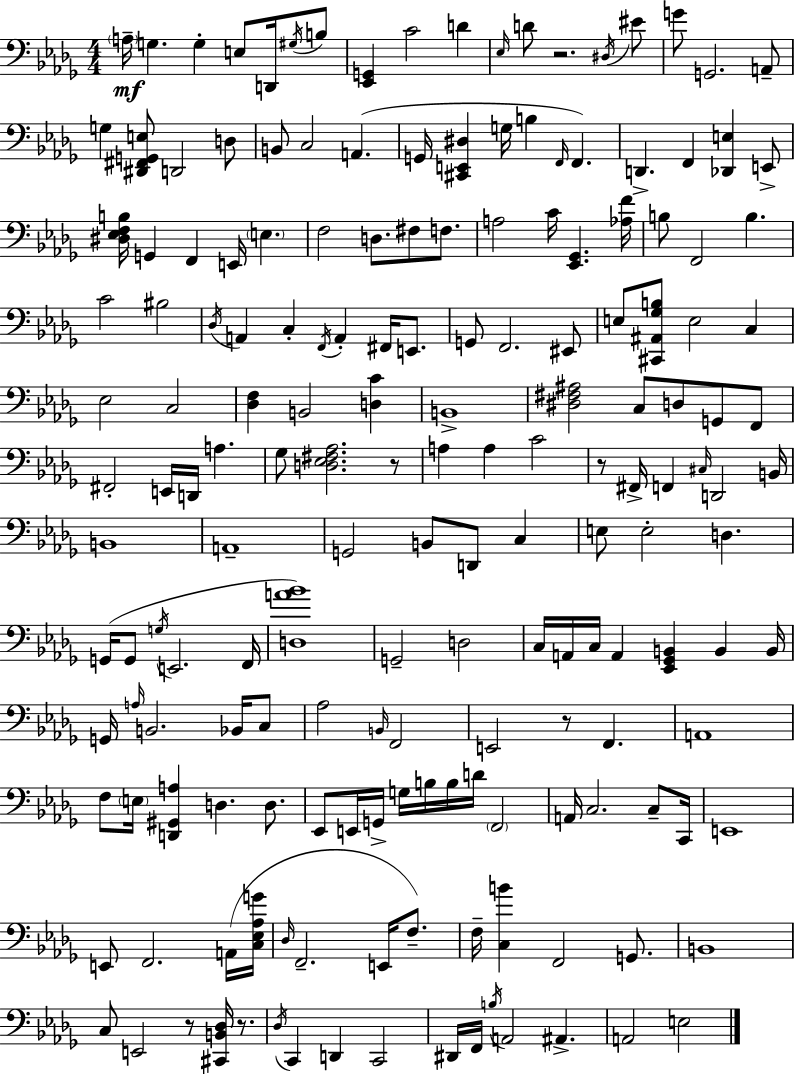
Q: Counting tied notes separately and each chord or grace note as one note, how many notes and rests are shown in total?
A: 177